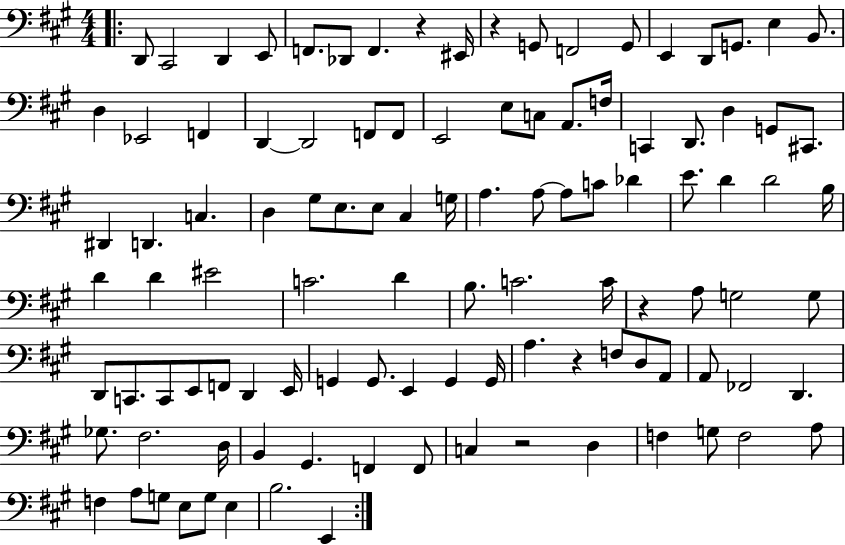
D2/e C#2/h D2/q E2/e F2/e. Db2/e F2/q. R/q E#2/s R/q G2/e F2/h G2/e E2/q D2/e G2/e. E3/q B2/e. D3/q Eb2/h F2/q D2/q D2/h F2/e F2/e E2/h E3/e C3/e A2/e. F3/s C2/q D2/e. D3/q G2/e C#2/e. D#2/q D2/q. C3/q. D3/q G#3/e E3/e. E3/e C#3/q G3/s A3/q. A3/e A3/e C4/e Db4/q E4/e. D4/q D4/h B3/s D4/q D4/q E#4/h C4/h. D4/q B3/e. C4/h. C4/s R/q A3/e G3/h G3/e D2/e C2/e. C2/e E2/e F2/e D2/q E2/s G2/q G2/e. E2/q G2/q G2/s A3/q. R/q F3/e D3/e A2/e A2/e Fb2/h D2/q. Gb3/e. F#3/h. D3/s B2/q G#2/q. F2/q F2/e C3/q R/h D3/q F3/q G3/e F3/h A3/e F3/q A3/e G3/e E3/e G3/e E3/q B3/h. E2/q